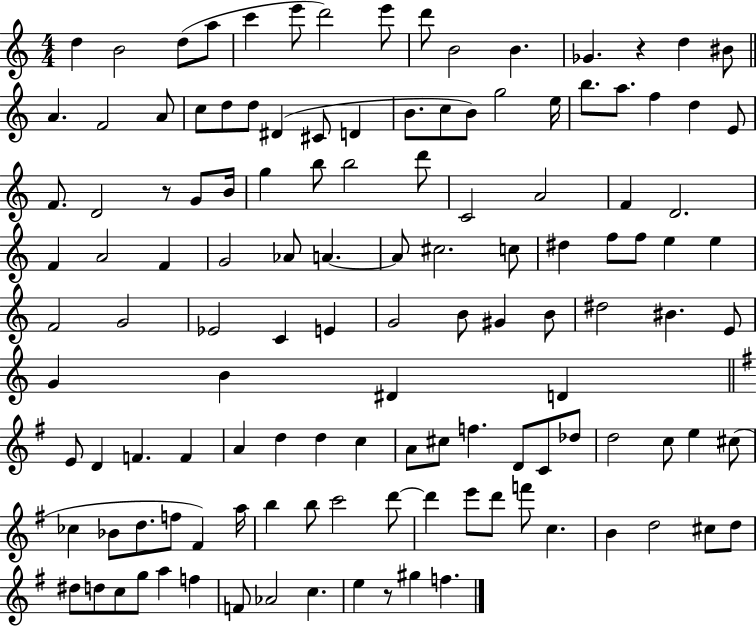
X:1
T:
M:4/4
L:1/8
K:C
d2 B4 (d a | c'2 e' d'4) e' | d' B4 B3 | _G3 z2 d2 ^B ||
K:C
A3 F4 A | c d d (^D2 ^C =D2 | B3/2 c B) g4 e/2 | b3/2 a3/2 f2 d2 E |
F3/2 D4 z G B/2 | g2 b b4 d' | C4 A4 | F2 D6 |
F2 A4 F2 | G4 _A =A3- | A ^c6 =c | ^d2 f f e2 e2 |
F4 G4 | _E4 C2 =E2 | G4 B ^G2 B | ^d4 ^B3 E |
G2 B2 ^D2 =D2 ||
K:G
E D2 =F3 =F2 | A2 d2 d2 c2 | A ^c =f3 D =C _d | d4 c e2 (^c |
_c2 _B d3/2 =f ^F2) a/2 | b2 b c'4 d'- | d'2 e' d' =f' c3 | B2 d4 ^c d |
^d =d c g a2 =f2 | =F _A4 c3 | e2 z ^g2 =f3 |]